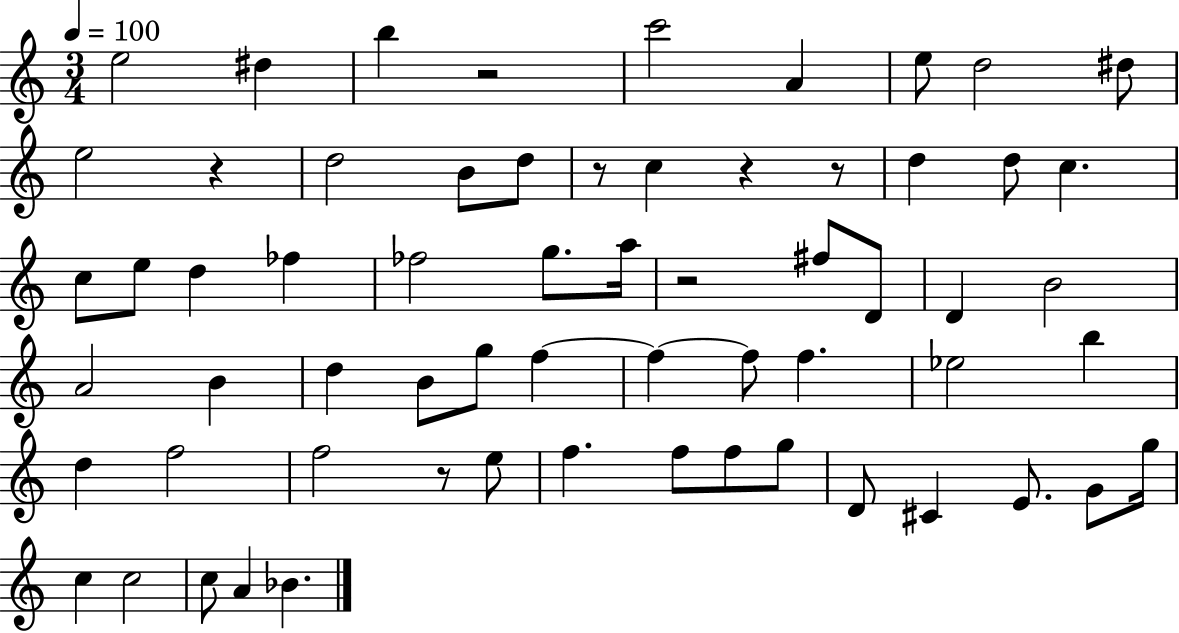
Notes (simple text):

E5/h D#5/q B5/q R/h C6/h A4/q E5/e D5/h D#5/e E5/h R/q D5/h B4/e D5/e R/e C5/q R/q R/e D5/q D5/e C5/q. C5/e E5/e D5/q Fb5/q Fb5/h G5/e. A5/s R/h F#5/e D4/e D4/q B4/h A4/h B4/q D5/q B4/e G5/e F5/q F5/q F5/e F5/q. Eb5/h B5/q D5/q F5/h F5/h R/e E5/e F5/q. F5/e F5/e G5/e D4/e C#4/q E4/e. G4/e G5/s C5/q C5/h C5/e A4/q Bb4/q.